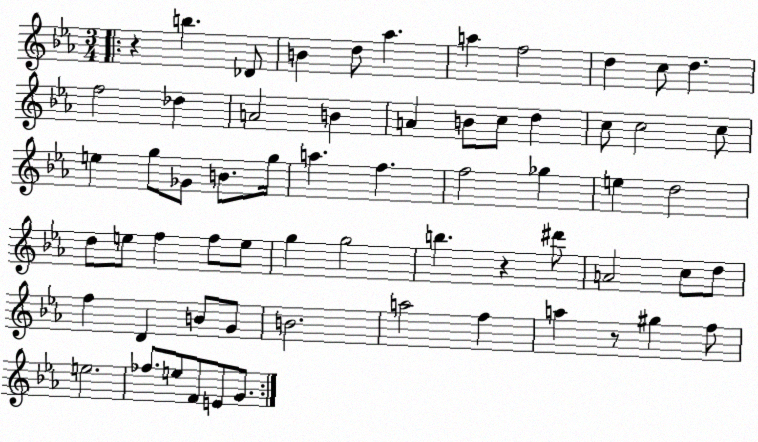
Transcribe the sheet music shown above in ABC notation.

X:1
T:
M:3/4
L:1/8
K:Eb
|: z2 =b3 _D | =B2 d a3 | =a2 f4 | d2 c d3 |
f4 _d2 | =A4 =B2 | =A2 =B c d2 | c c4 c |
=e2 g _G =B3/2 =g/2 | =a3 f3 | f4 _g2 | =e2 d4 |
d =e f2 f =e | g2 g4 | =b3 z2 ^d' | =A4 c d |
f2 D2 =B G | =B6 | =a4 f2 | =a2 z ^g2 f |
=e6 | _f3/2 =e =F =E G3/2 :|